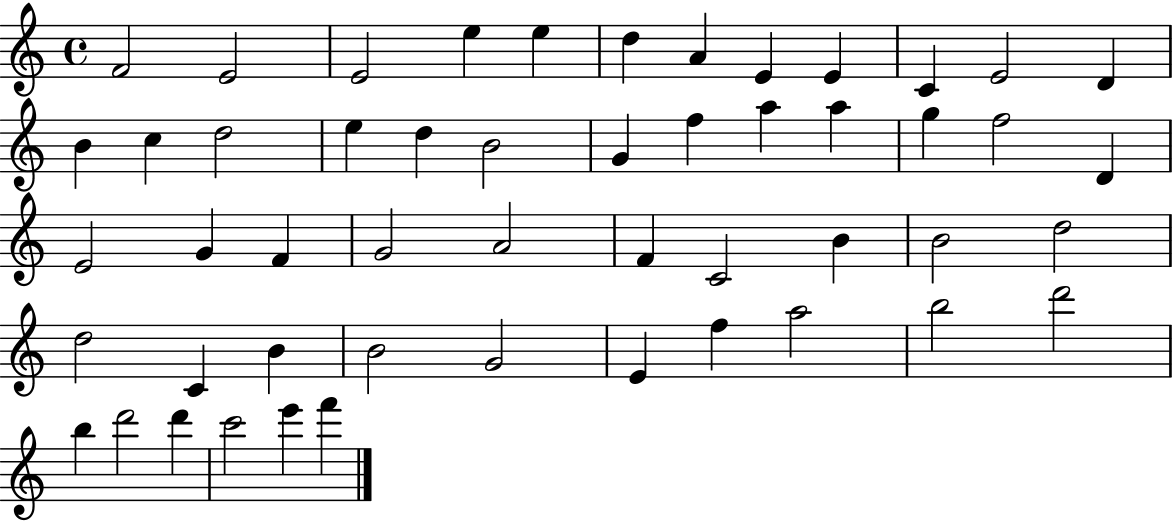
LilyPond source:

{
  \clef treble
  \time 4/4
  \defaultTimeSignature
  \key c \major
  f'2 e'2 | e'2 e''4 e''4 | d''4 a'4 e'4 e'4 | c'4 e'2 d'4 | \break b'4 c''4 d''2 | e''4 d''4 b'2 | g'4 f''4 a''4 a''4 | g''4 f''2 d'4 | \break e'2 g'4 f'4 | g'2 a'2 | f'4 c'2 b'4 | b'2 d''2 | \break d''2 c'4 b'4 | b'2 g'2 | e'4 f''4 a''2 | b''2 d'''2 | \break b''4 d'''2 d'''4 | c'''2 e'''4 f'''4 | \bar "|."
}